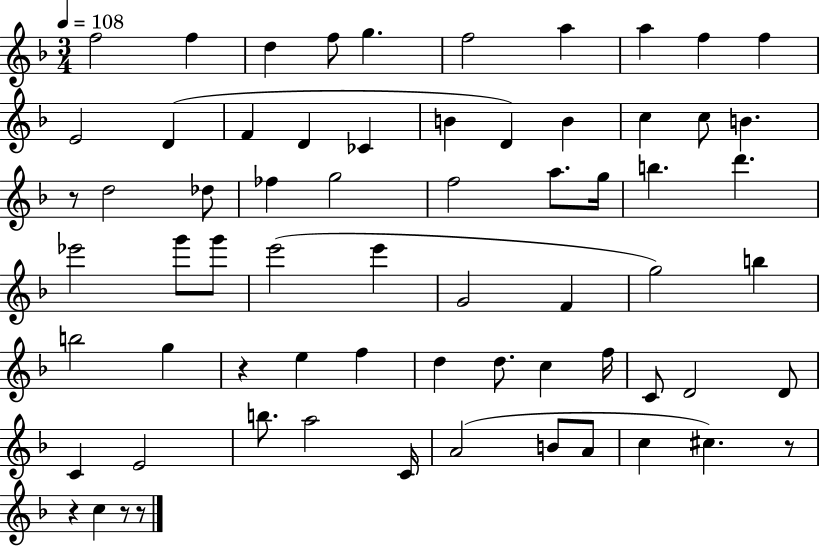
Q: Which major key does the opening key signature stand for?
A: F major